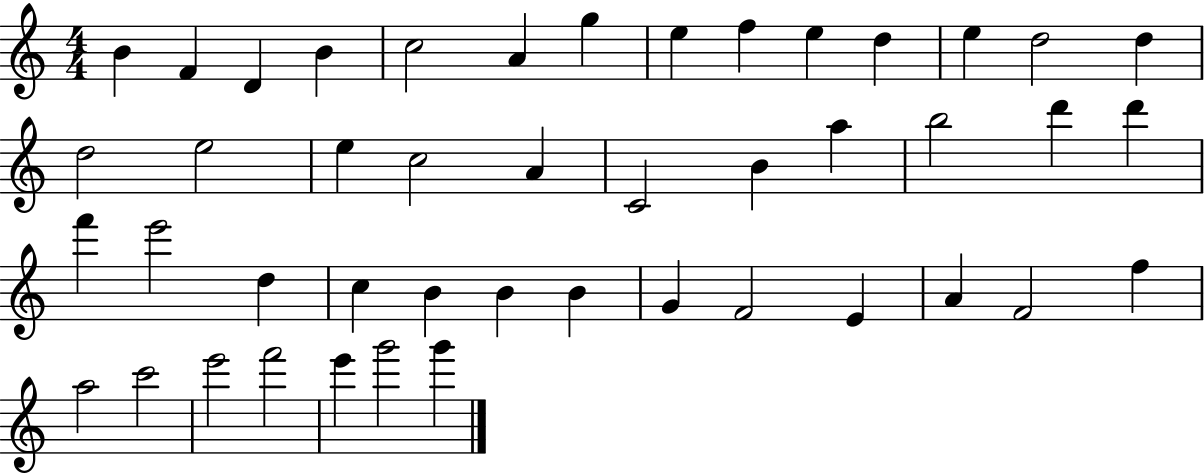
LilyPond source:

{
  \clef treble
  \numericTimeSignature
  \time 4/4
  \key c \major
  b'4 f'4 d'4 b'4 | c''2 a'4 g''4 | e''4 f''4 e''4 d''4 | e''4 d''2 d''4 | \break d''2 e''2 | e''4 c''2 a'4 | c'2 b'4 a''4 | b''2 d'''4 d'''4 | \break f'''4 e'''2 d''4 | c''4 b'4 b'4 b'4 | g'4 f'2 e'4 | a'4 f'2 f''4 | \break a''2 c'''2 | e'''2 f'''2 | e'''4 g'''2 g'''4 | \bar "|."
}